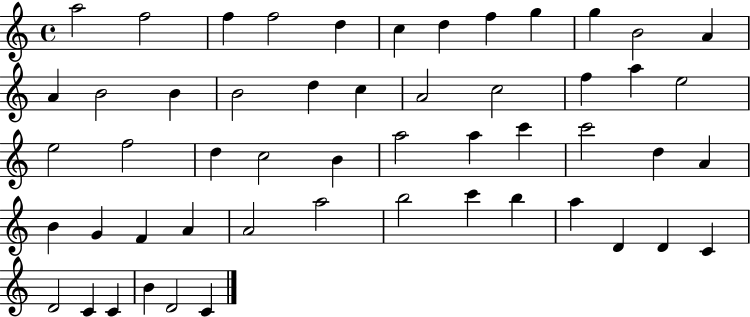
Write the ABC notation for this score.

X:1
T:
M:C
L:1/8
K:C
a4 f4 | f2 f4 d2 | c2 d2 f2 g2 | g2 B4 A2 |
A2 B4 B2 | B4 d2 c2 | A4 c4 | f2 a2 e4 |
e4 f4 | d2 c4 B2 | a4 a2 c'2 | c'4 d2 A2 |
B2 G2 F2 A2 | A4 a4 | b4 c'2 b2 | a2 D2 D2 C2 |
D4 C2 C2 | B2 D4 C2 |]